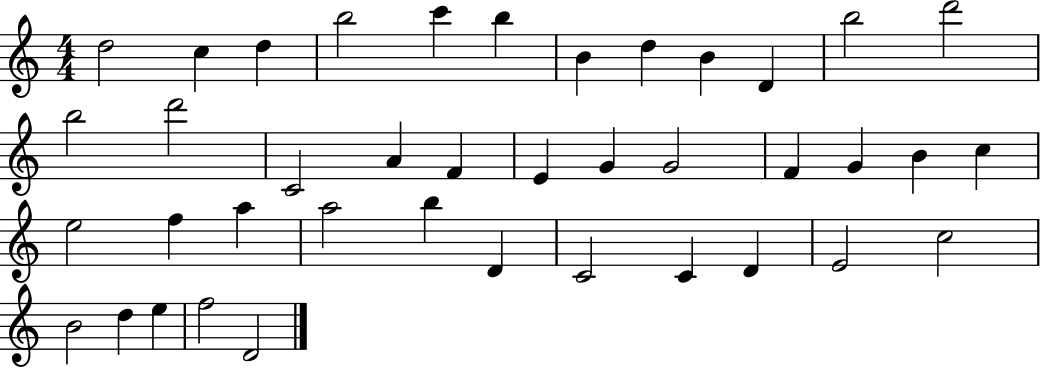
X:1
T:
M:4/4
L:1/8
K:C
d4 c2 d2 | b4 c'2 b2 | B2 d2 B2 D2 | b4 d'4 |
b4 d'4 | C4 A2 F2 | E2 G2 G4 | F2 G2 B2 c2 |
e4 f2 a2 | a4 b2 D2 | C4 C2 D2 | E4 c4 |
B4 d2 e2 | f4 D4 |]